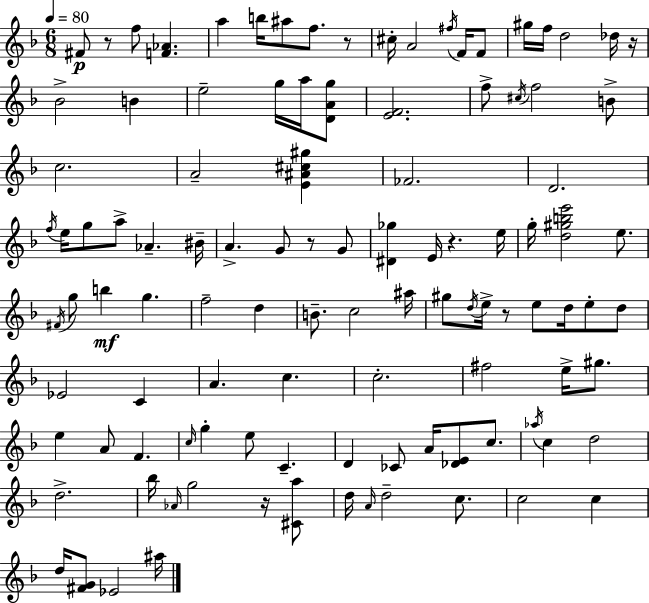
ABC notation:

X:1
T:
M:6/8
L:1/8
Q:1/4=80
K:F
!p!^F z =f [=F_A]3 | a2 =b/2 ^a f3/2 z | .^c/2 A4 {/^f/2} =F/2 =F | ^g/2 f/2 d4 _d/2 z/2 |
!accent!B4 =B2 | !tenuto!e4 g/2 a/2 [DAg] | [EF]6 | !accent!f {/^c/2} f4 !accent!=B |
c6 | !tenuto!A4 [E^A^c^g]2 | _F6 | D6 |
{/f/2} e/2 g !accent!a !tenuto!_A3 !tenuto!^B/2 | !accent!A3 G z G | [^D_g]2 E/2 z3 e/2 | .g/2 [d^g=be']4 e3/2 |
{/^F/2} g !mf!=b2 g3 | !tenuto!f4 d2 | !tenuto!=B3/2 c4 ^a/2 | ^g {/d/2} !accent!e/2 z e d/2 .e d |
_E4 C2 | A3 c3 | .c6 | ^f4 !accent!e/2 ^g3/2 |
e2 A F3 | {c/2} .g2 e !tenuto!C3 | D2 _C A/2 [_DE] =c3/2 | {/_a/2} c2 d4 |
!accent!d6 | b/2 {_A/2} g4 z/2 [^C=a] | d/2 {A/2} !tenuto!d4 c3/2 | c4 c2 |
d/2 [^FG] _E4 ^a/2 |]